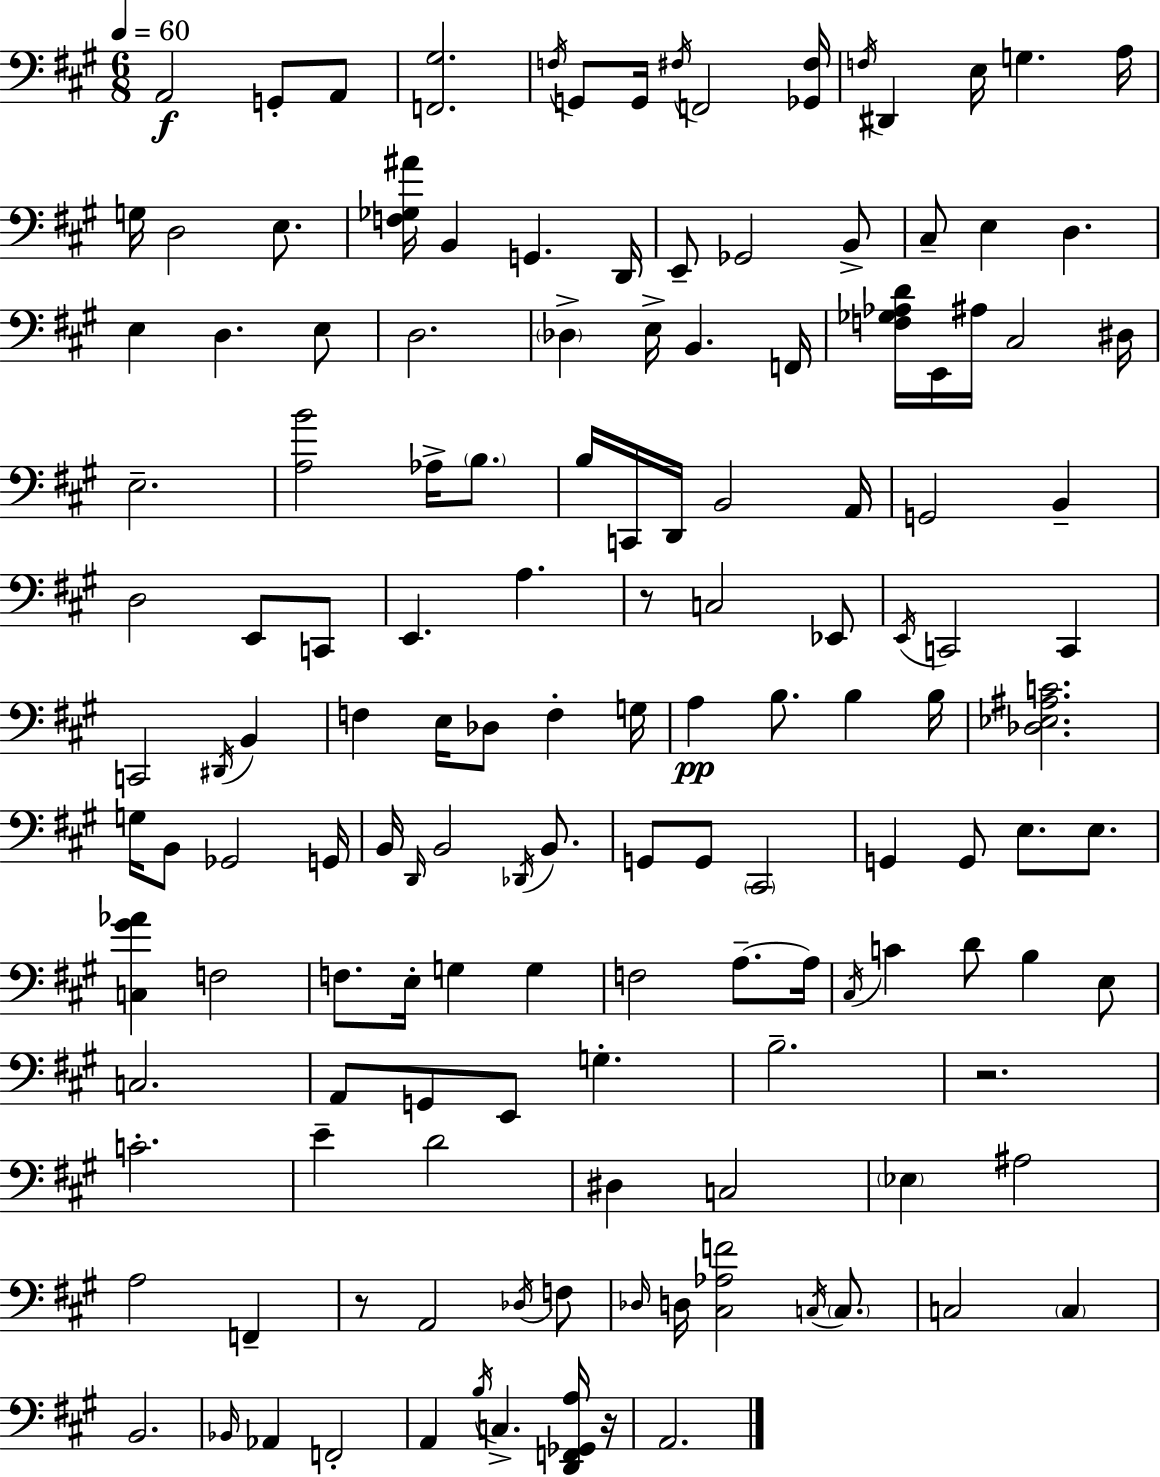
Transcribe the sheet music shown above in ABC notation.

X:1
T:
M:6/8
L:1/8
Q:1/4=60
K:A clef=bass
!f!A,,4 .=G,, A,, | [=F,,G,]6 | {/=F,/2} =G,, =G,,/2 {/^F,/2} =F,,4 [_G,,^F,]/2 | {/=F,/2} ^D,,2 E,/2 =G,3 A,/2 |
=G,/2 D,4 E,3/2 | [=F,_G,^A]/2 B,,2 =G,,3 D,,/2 | !tenuto!E,, _G,,4 !accent!B,, | !tenuto!C, E,2 D,3 |
E,2 D,3 E, | D,6 | !accent!_D,2 !accent!E,/2 B,,3 =F,,/2 | [=F,_G,_A,D]/2 E,,/2 ^A,/2 C,4 ^D,/2 |
!tenuto!E,6 | [A,B]4 !accent!_A,/2 B,3/2 | B,/2 =C,,/2 D,,/2 B,,4 A,,/2 | =G,,4 !tenuto!B,,2 |
D,4 E,, =C,, | E,,3 A,3 | z =C,4 _E,, | {/E,,/2} =C,,4 =C,,2 |
=C,,4 {/^D,,/2} B,,2 | =F,2 E,/2 _D, .=F,2 =G,/2 | !pp!A,2 B,3/2 B,2 B,/2 | [_D,_E,^A,=C]6 |
=G,/2 B,, _G,,4 =G,,/2 | B,,/2 {D,,/2} B,,4 {/_D,,/2} B,,3/2 | =G,, =G,, C,,4 | =G,,2 =G,, E,3/2 E,3/2 |
[=C,G_A]2 =F,4 | =F,3/2 .E,/2 =G,2 =G,2 | =F,4 !tenuto!A,3/2- A,/2 | {/C,/2} =C2 D B,2 E, |
=C,6 | A,, =G,, E,, .=G,3 | !tenuto!B,6 | z6 |
.=C6 | !tenuto!E2 D4 | ^D,2 =C,4 | _E,2 ^A,4 |
A,4 !tenuto!=F,,2 | z A,,4 {/_D,/2} =F, | {_D,/2} =D,/2 [C,_A,=F]4 {/=C,/2} =C,3/2 | =C,4 =C,2 |
B,,6 | {_B,,/2} _A,,2 .=F,,4 | A,,2 {/B,/2} !accent!=C,3 [D,,=F,,_G,,A,]/2 z/2 | A,,6 |]